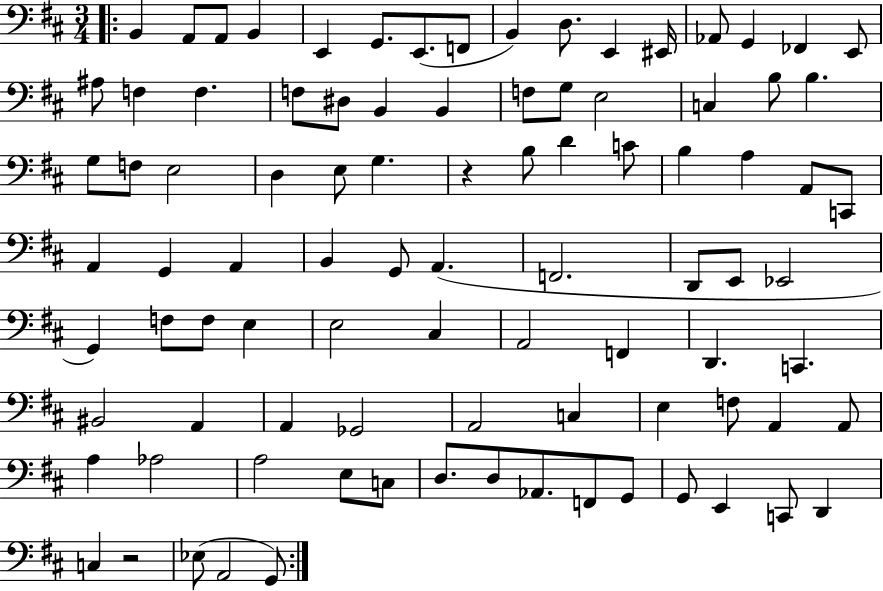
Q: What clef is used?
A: bass